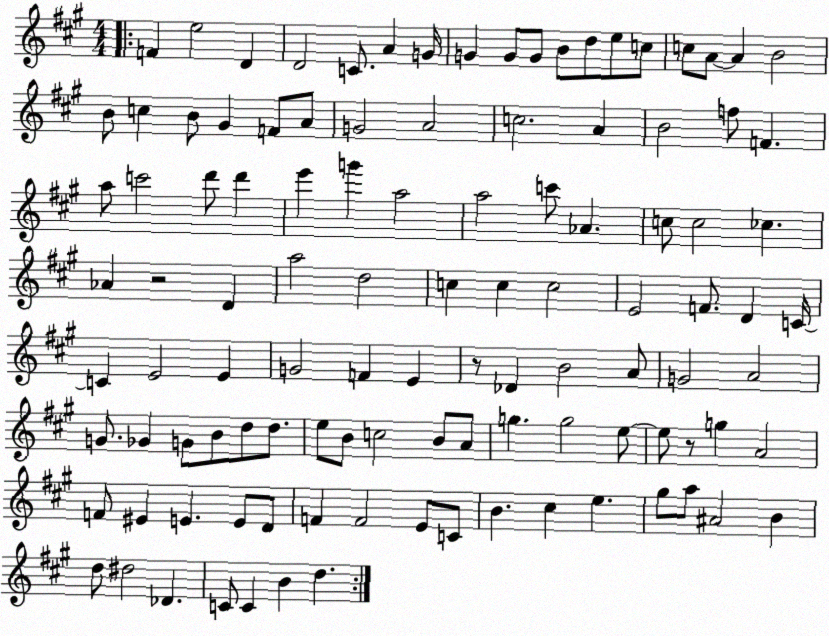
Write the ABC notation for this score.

X:1
T:
M:4/4
L:1/8
K:A
|: =F2 e4 D2 | D4 =C3/2 A2 =G/2 | =G2 =G =G B d e =c | =c A- A2 B4 |
B =c2 B G2 =F A | =G4 A4 | =c6 A2 | B4 =f =F3 |
a =c'4 d' d'2 | e'2 =g'2 a4 | a4 =c' _A3 | =c =c4 _c3 |
_A2 z4 D2 | a4 d4 | =c2 =c2 =c4 | E4 =F3/2 D2 =C/2- |
=C2 E4 E2 | =G4 =F2 E2 | z _D2 B4 A | =G4 A4 |
=G3/2 _G2 =G B d d3/2 | e B =c4 B A | =g3 =g4 e- | e z =g2 A4 |
=F ^E2 =E3 =E D | =F2 =F4 E =C | B3 c2 e3 | g a ^A4 B2 |
d ^d4 _D3 | =C =C2 B2 d3 :|